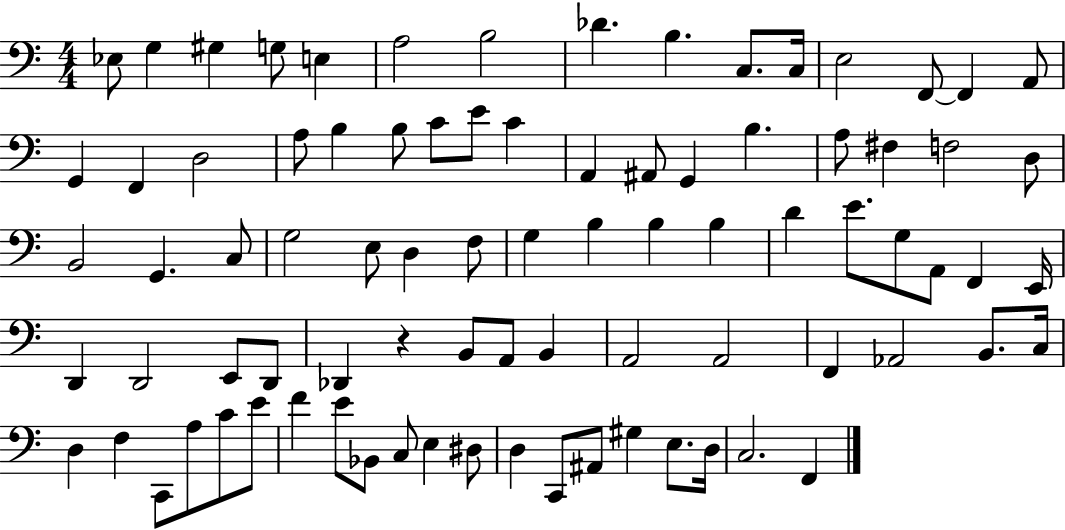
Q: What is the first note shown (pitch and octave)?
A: Eb3